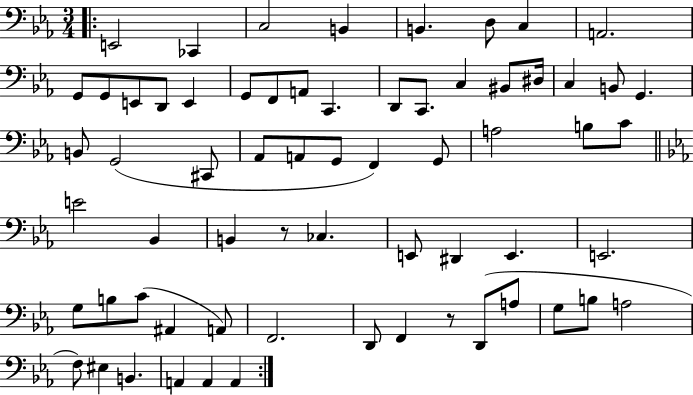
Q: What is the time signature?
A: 3/4